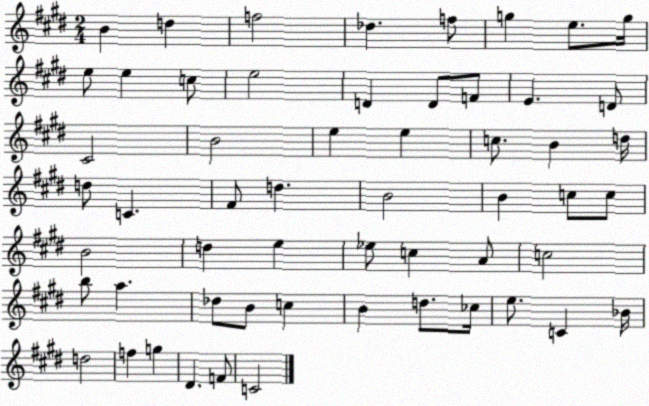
X:1
T:
M:2/4
L:1/8
K:E
B2 =d2 | =f4 | _d3 =f | =g2 e3/2 =g/2 |
e e2 =c | e4 | =D2 =D =F | E3 =D |
C4 | B4 | e2 e2 | =c3/2 B2 =d/2 |
=d =C3 | F =d3 | B4 | B2 =c =c |
B4 | =d2 e2 | _e =c2 A | =c4 |
b a3 | _d B =c2 | B2 =d3/2 _c/2 | e3/2 =C2 _B/2 |
=d4 | =f2 =g2 | D3 =F | =C4 |]